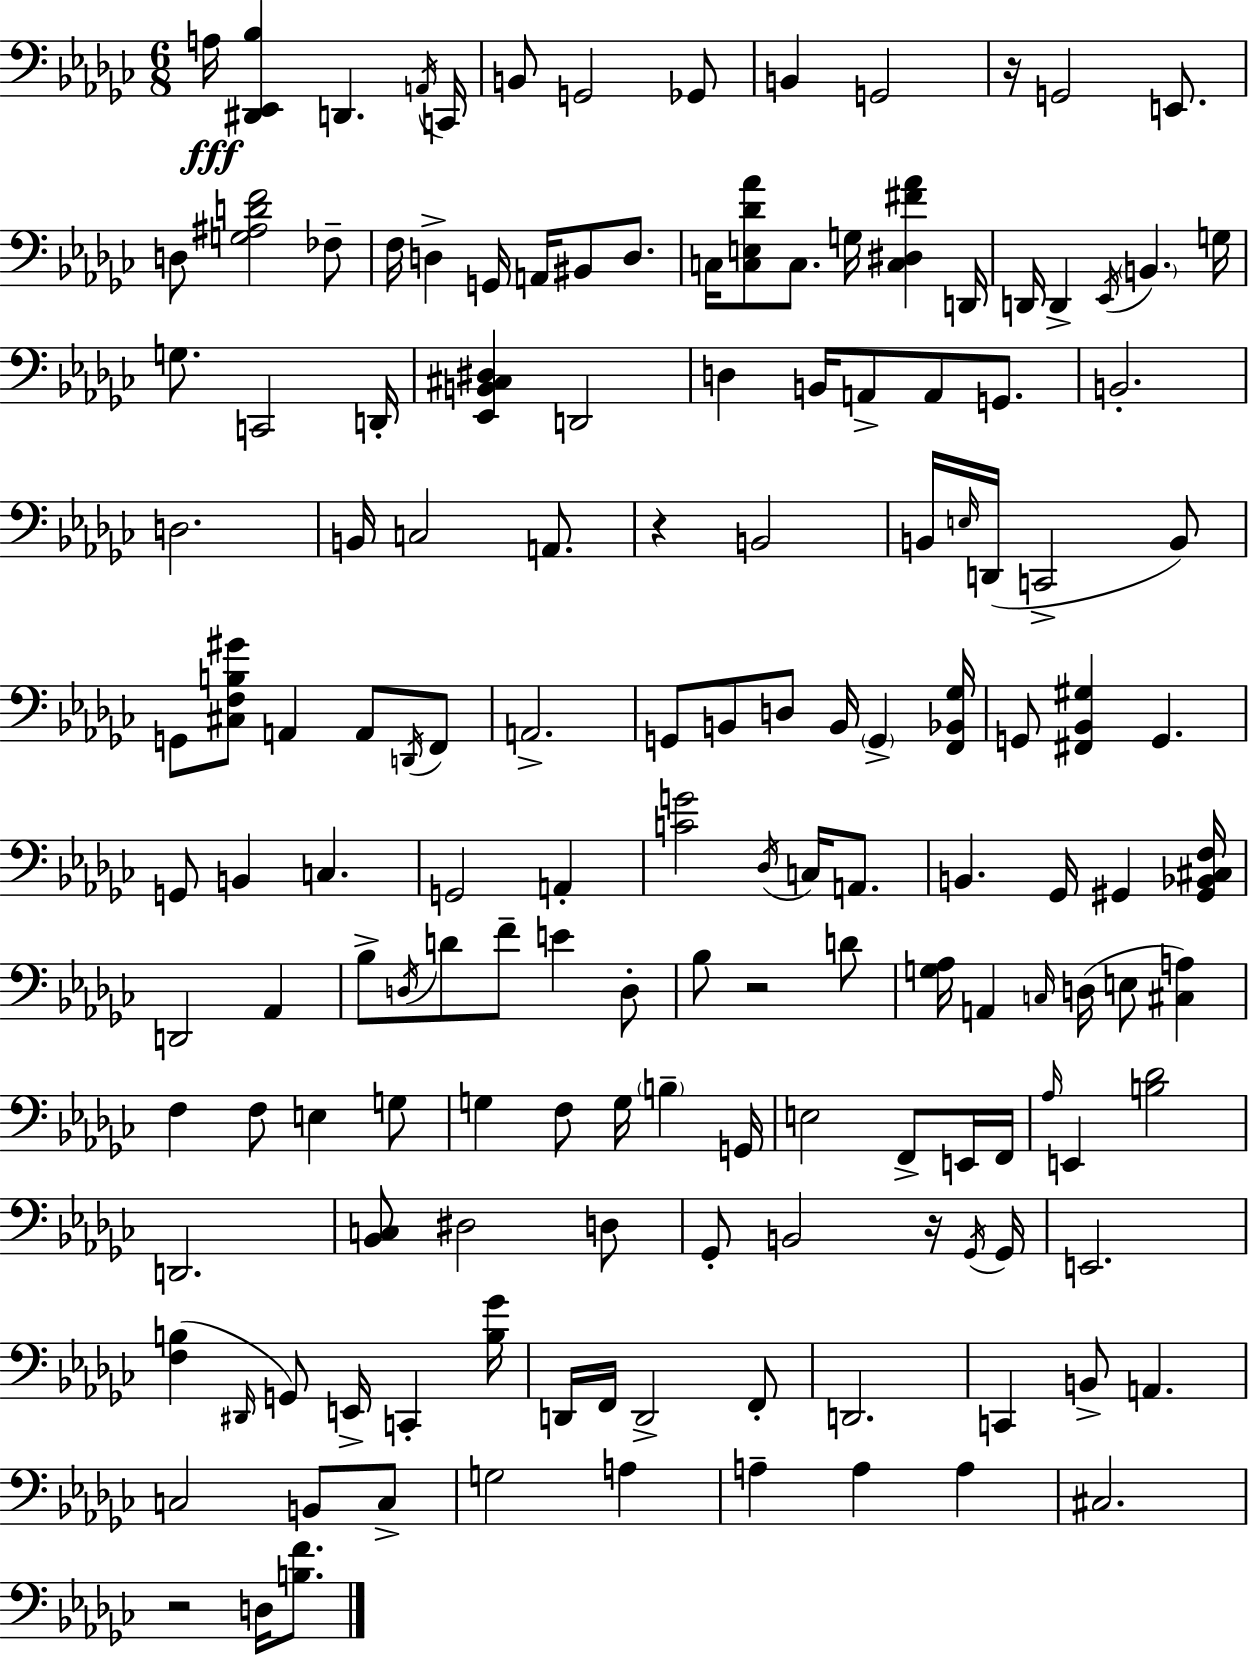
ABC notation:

X:1
T:
M:6/8
L:1/8
K:Ebm clef=bass
!fff!=A,/2 [^D,,E,,B,]2 =D,,3 {/=A,,/2} =C,,/2 | =B,, =G,,4 _G,, | =B,,2 =G,,4 | z/2 =G,,4 =E,,3/2 |
=D, [=G,^A,=DF]4 !tenuto!_F, | F,/2 !accent!=D,2 =G,,/2 =A,,/2 ^B,, =D,3/2 | =C,/2 [=C,=E,DA] =C,3/2 =G,/2 [=C,^D,^FA]2 =D,,/2 | =D,,/2 !accent!=D,,2 {/E,,/2} =B,,3 =G,/2 |
=G,3/2 =C,,4 .=D,,/2 | [E,,=B,,^C,^D,]2 =D,,4 | =D,2 =B,,/2 !accent!=A,, =A,, =G,,3/2 | .=B,,6 |
=D,6 | =B,,/2 =C,4 =A,,3/2 | z2 =B,,4 | =B,,/2 {=E,/2} (=D,,/2 !accent!=C,,4 =B,,) |
=G,, [^C,F,=B,^G] =A,,2 =A,, {/=D,,/2} F,, | !accent!=A,,6 | =G,, =B,, =D, =B,,/2 !accent!=G,,2 [F,,_B,,_G,]/2 | =G,, [^F,,B,,^G,]2 =G,,3 |
=G,, =B,,2 =C,3 | =G,,4 .=A,,2 | [=C=G]4 {/D,/2} =C,/2 =A,,3/2 | =B,,3 G,,/2 ^G,,2 [^G,,_B,,^C,F,]/2 |
=D,,4 A,,2 | !accent!B, {/=D,/2} =D !tenuto!F =E2 .=D, | B, z4 =D | [=G,A,]/2 =A,,2 {=C,/2} (=D,/2 =E, [^C,=A,]2) |
F,2 F, =E,2 =G, | =G,2 F, =G,/2 !tenuto!=B,2 =G,,/2 | =E,4 !accent!F,, =E,,/2 F,,/2 | {A,/2} =E,,2 [=B,D]4 |
=D,,6 | [B,,=C,] ^D,4 =D, | .G,, =B,,4 z/2 {/G,,/2} G,,/2 | =E,,6 |
([F,=B,]2 {^D,,/2} =G,,) !accent!=E,,/2 .=C,,2 [=B,_G]/2 | =D,,/2 F,,/2 !accent!=D,,4 .F,, | =D,,6 | =C,,2 !accent!=B,, =A,,3 |
=C,4 =B,, !accent!=C, | =G,4 =A,2 | !tenuto!=A,2 =A,2 =A,2 | ^C,6 |
z4 =D,/2 [=B,F]3/2 |]